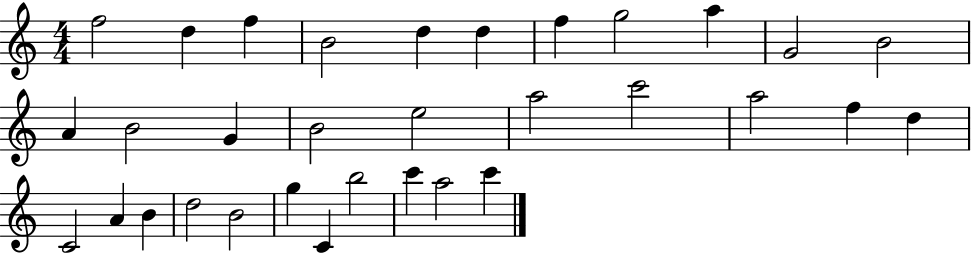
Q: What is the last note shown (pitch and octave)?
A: C6